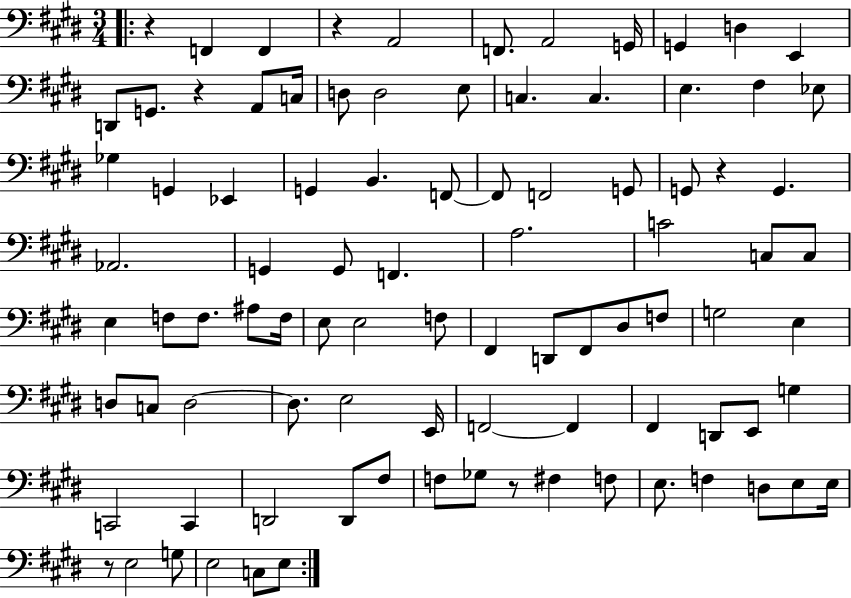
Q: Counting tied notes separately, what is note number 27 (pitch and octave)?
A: F2